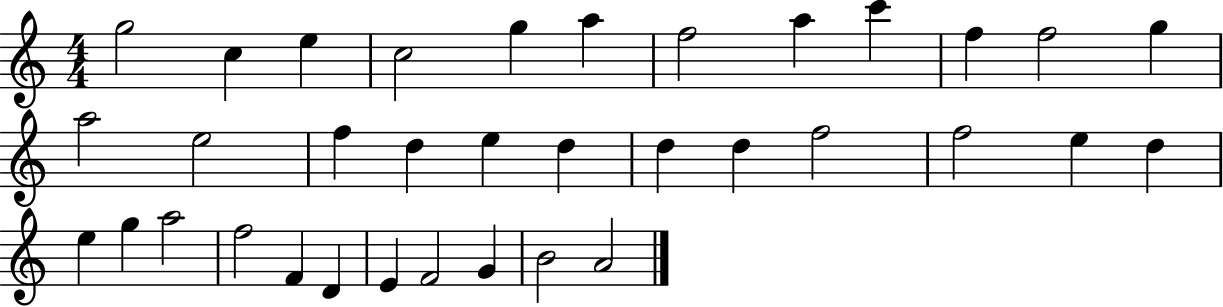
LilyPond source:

{
  \clef treble
  \numericTimeSignature
  \time 4/4
  \key c \major
  g''2 c''4 e''4 | c''2 g''4 a''4 | f''2 a''4 c'''4 | f''4 f''2 g''4 | \break a''2 e''2 | f''4 d''4 e''4 d''4 | d''4 d''4 f''2 | f''2 e''4 d''4 | \break e''4 g''4 a''2 | f''2 f'4 d'4 | e'4 f'2 g'4 | b'2 a'2 | \break \bar "|."
}